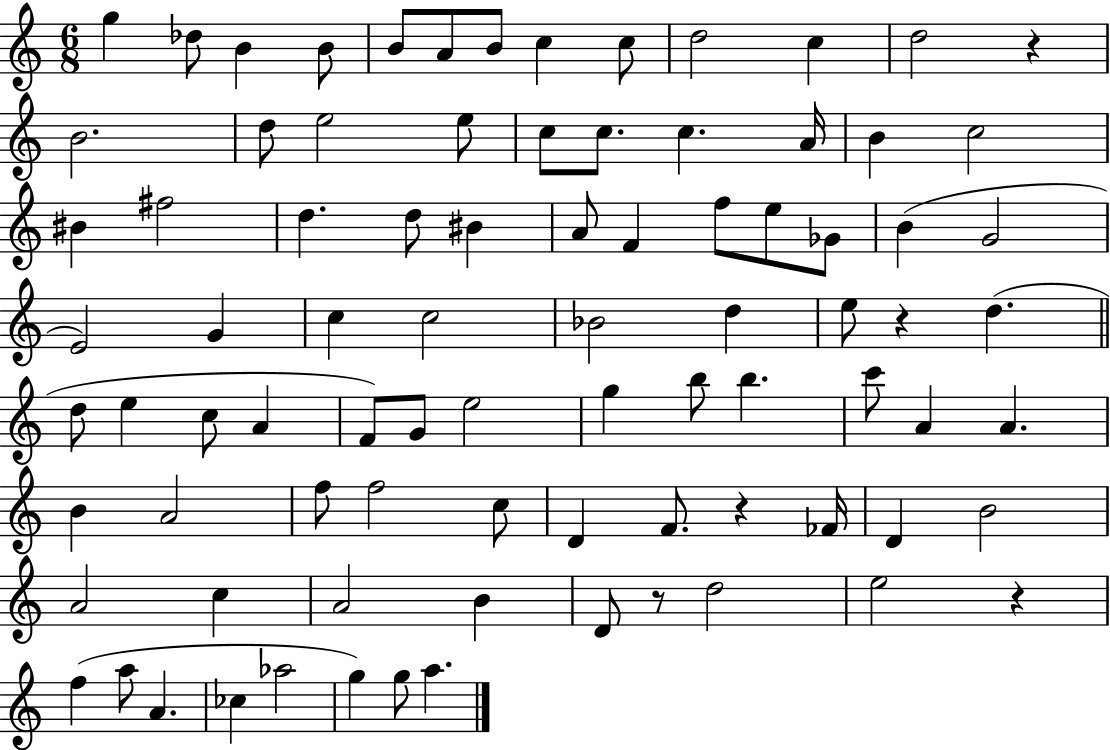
G5/q Db5/e B4/q B4/e B4/e A4/e B4/e C5/q C5/e D5/h C5/q D5/h R/q B4/h. D5/e E5/h E5/e C5/e C5/e. C5/q. A4/s B4/q C5/h B#4/q F#5/h D5/q. D5/e B#4/q A4/e F4/q F5/e E5/e Gb4/e B4/q G4/h E4/h G4/q C5/q C5/h Bb4/h D5/q E5/e R/q D5/q. D5/e E5/q C5/e A4/q F4/e G4/e E5/h G5/q B5/e B5/q. C6/e A4/q A4/q. B4/q A4/h F5/e F5/h C5/e D4/q F4/e. R/q Fb4/s D4/q B4/h A4/h C5/q A4/h B4/q D4/e R/e D5/h E5/h R/q F5/q A5/e A4/q. Cb5/q Ab5/h G5/q G5/e A5/q.